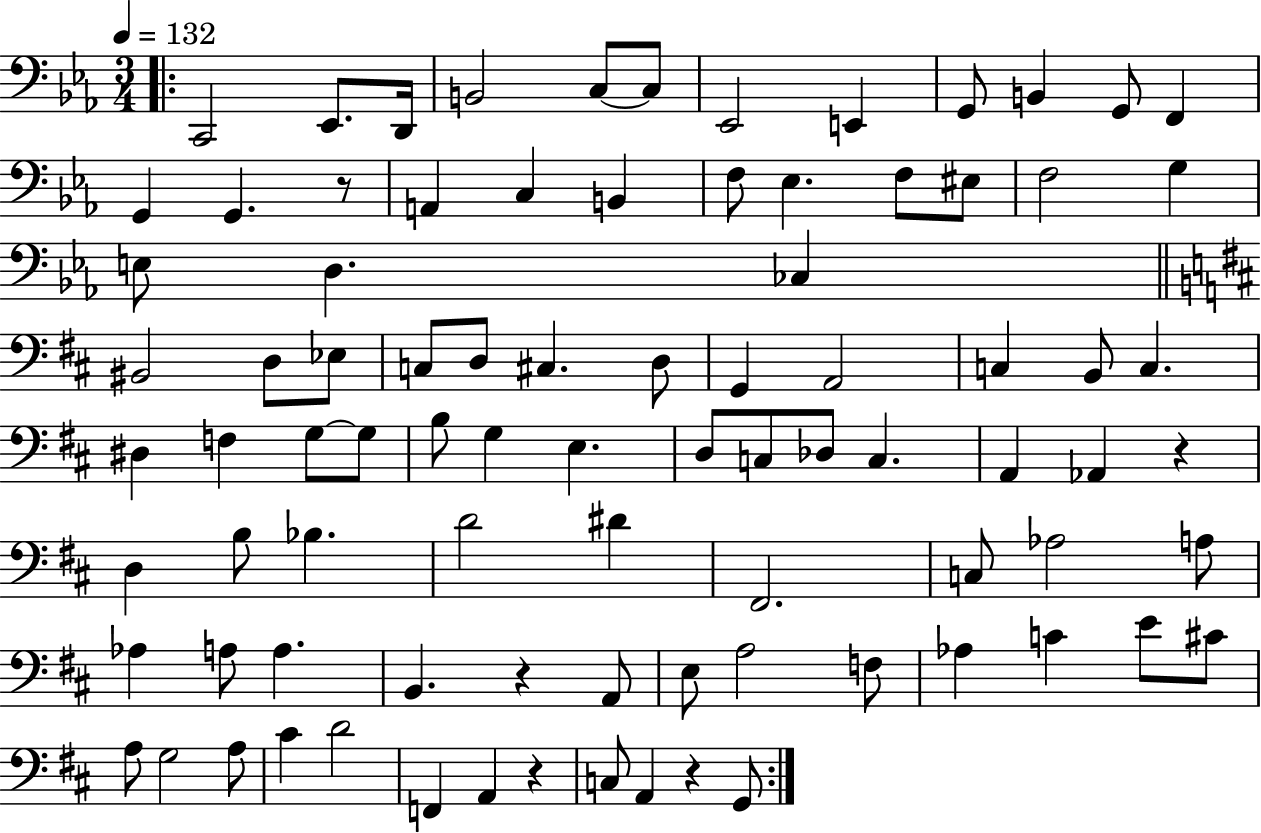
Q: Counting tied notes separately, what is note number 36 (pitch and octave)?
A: C3